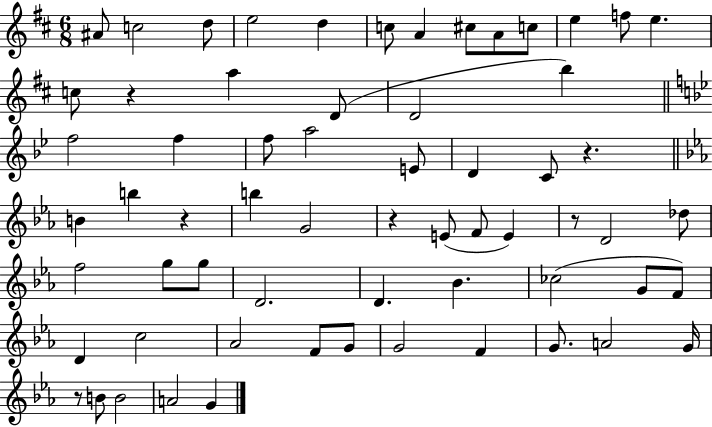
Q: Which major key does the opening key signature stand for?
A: D major